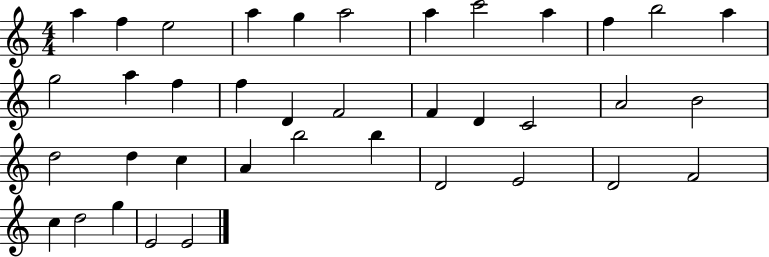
{
  \clef treble
  \numericTimeSignature
  \time 4/4
  \key c \major
  a''4 f''4 e''2 | a''4 g''4 a''2 | a''4 c'''2 a''4 | f''4 b''2 a''4 | \break g''2 a''4 f''4 | f''4 d'4 f'2 | f'4 d'4 c'2 | a'2 b'2 | \break d''2 d''4 c''4 | a'4 b''2 b''4 | d'2 e'2 | d'2 f'2 | \break c''4 d''2 g''4 | e'2 e'2 | \bar "|."
}